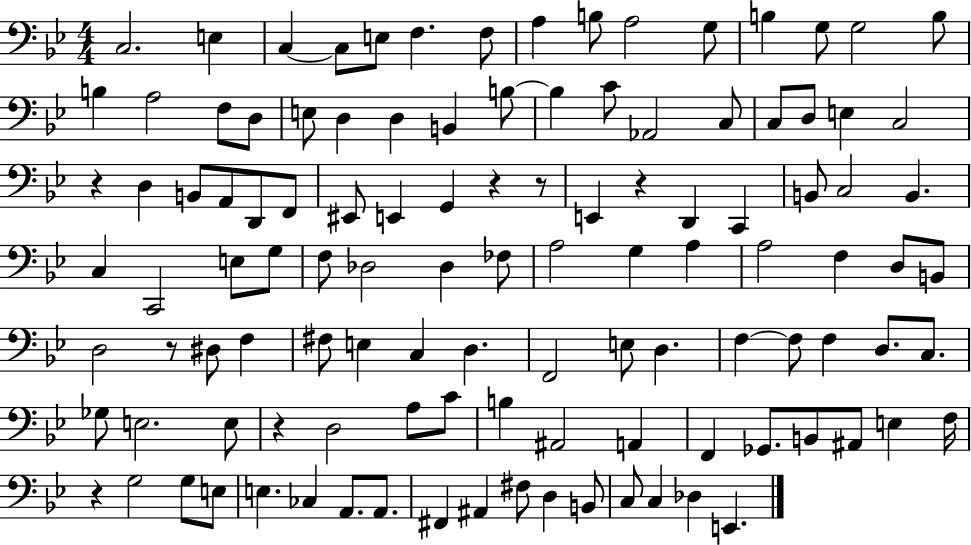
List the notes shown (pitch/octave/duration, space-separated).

C3/h. E3/q C3/q C3/e E3/e F3/q. F3/e A3/q B3/e A3/h G3/e B3/q G3/e G3/h B3/e B3/q A3/h F3/e D3/e E3/e D3/q D3/q B2/q B3/e B3/q C4/e Ab2/h C3/e C3/e D3/e E3/q C3/h R/q D3/q B2/e A2/e D2/e F2/e E#2/e E2/q G2/q R/q R/e E2/q R/q D2/q C2/q B2/e C3/h B2/q. C3/q C2/h E3/e G3/e F3/e Db3/h Db3/q Fb3/e A3/h G3/q A3/q A3/h F3/q D3/e B2/e D3/h R/e D#3/e F3/q F#3/e E3/q C3/q D3/q. F2/h E3/e D3/q. F3/q F3/e F3/q D3/e. C3/e. Gb3/e E3/h. E3/e R/q D3/h A3/e C4/e B3/q A#2/h A2/q F2/q Gb2/e. B2/e A#2/e E3/q F3/s R/q G3/h G3/e E3/e E3/q. Cb3/q A2/e. A2/e. F#2/q A#2/q F#3/e D3/q B2/e C3/e C3/q Db3/q E2/q.